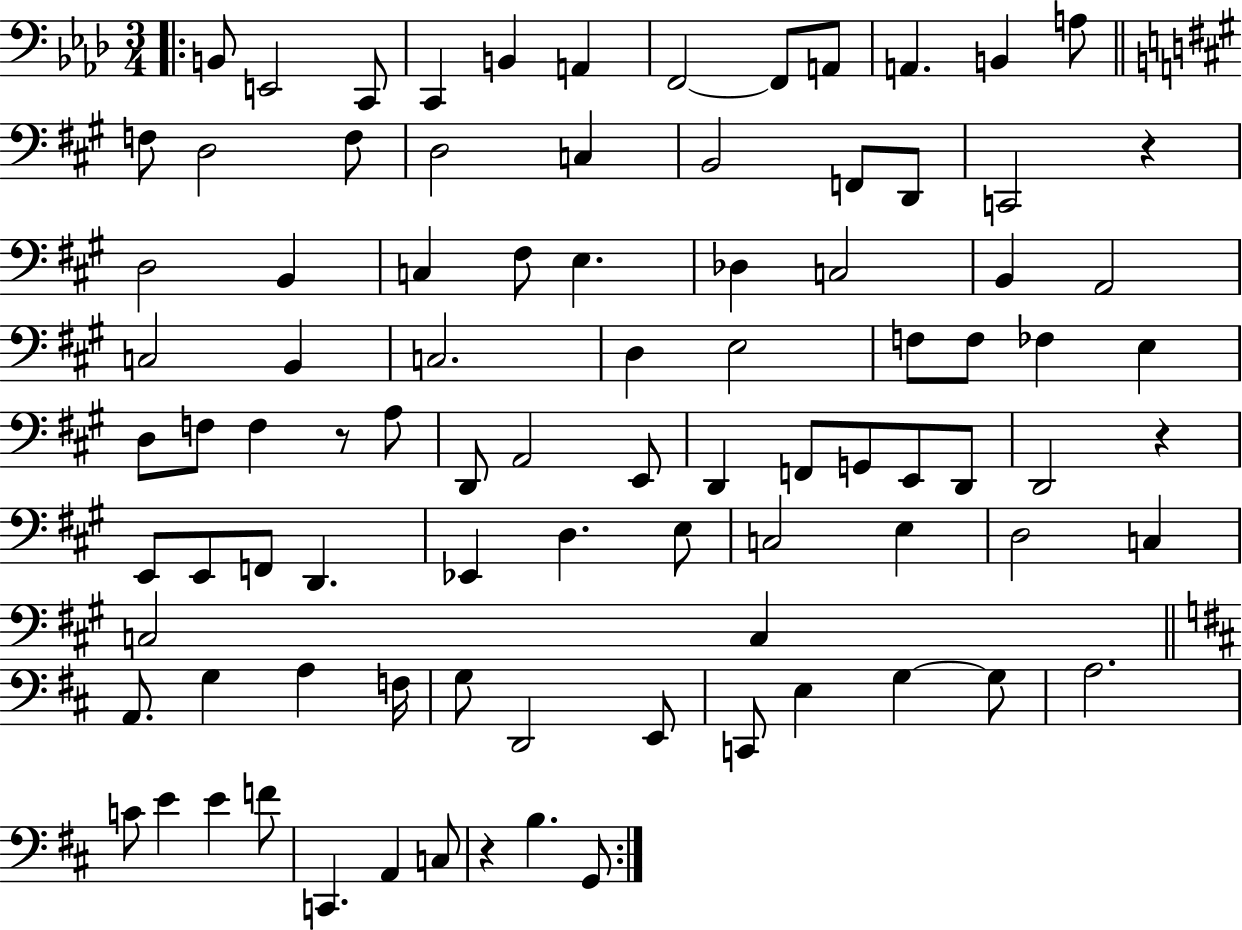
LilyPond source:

{
  \clef bass
  \numericTimeSignature
  \time 3/4
  \key aes \major
  \repeat volta 2 { \bar ".|:" b,8 e,2 c,8 | c,4 b,4 a,4 | f,2~ f,8 a,8 | a,4. b,4 a8 | \break \bar "||" \break \key a \major f8 d2 f8 | d2 c4 | b,2 f,8 d,8 | c,2 r4 | \break d2 b,4 | c4 fis8 e4. | des4 c2 | b,4 a,2 | \break c2 b,4 | c2. | d4 e2 | f8 f8 fes4 e4 | \break d8 f8 f4 r8 a8 | d,8 a,2 e,8 | d,4 f,8 g,8 e,8 d,8 | d,2 r4 | \break e,8 e,8 f,8 d,4. | ees,4 d4. e8 | c2 e4 | d2 c4 | \break c2 c4 | \bar "||" \break \key d \major a,8. g4 a4 f16 | g8 d,2 e,8 | c,8 e4 g4~ g8 | a2. | \break c'8 e'4 e'4 f'8 | c,4. a,4 c8 | r4 b4. g,8 | }
}